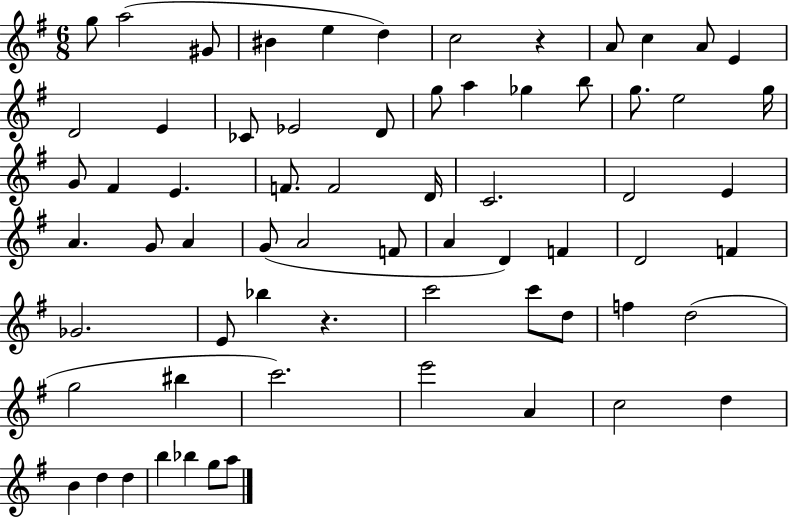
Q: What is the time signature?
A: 6/8